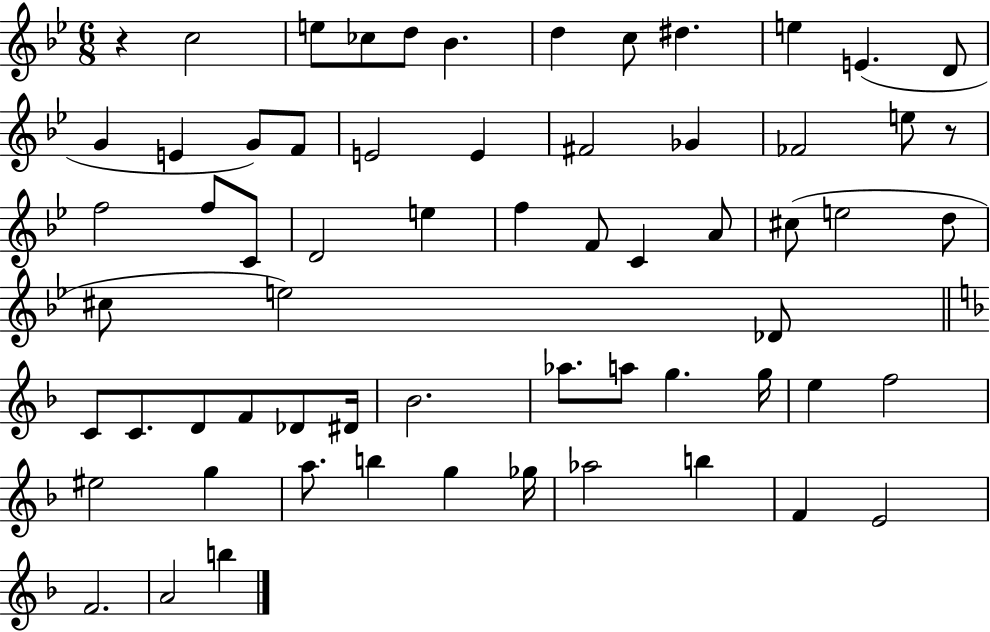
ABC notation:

X:1
T:
M:6/8
L:1/8
K:Bb
z2 c4 | =e _c d B3 | d2 c ^d3 | =e2 (=E3 D |
G2 =E2 G) F | =E4 =E2 | ^F4 _G2 | _F4 =e z |
f4 f C | D4 =e2 | f2 F C2 A | (^c =e4 d |
^c =e4) _D ||
K:Dm
C C3/2 D F _D ^D/2 | B6 | _a3/2 =a g3 g/2 | e2 f4 |
^e4 g2 | a3/2 =b2 g2 _g/2 | _a4 =b2 | F2 E4 |
F6 | A4 =b2 |]